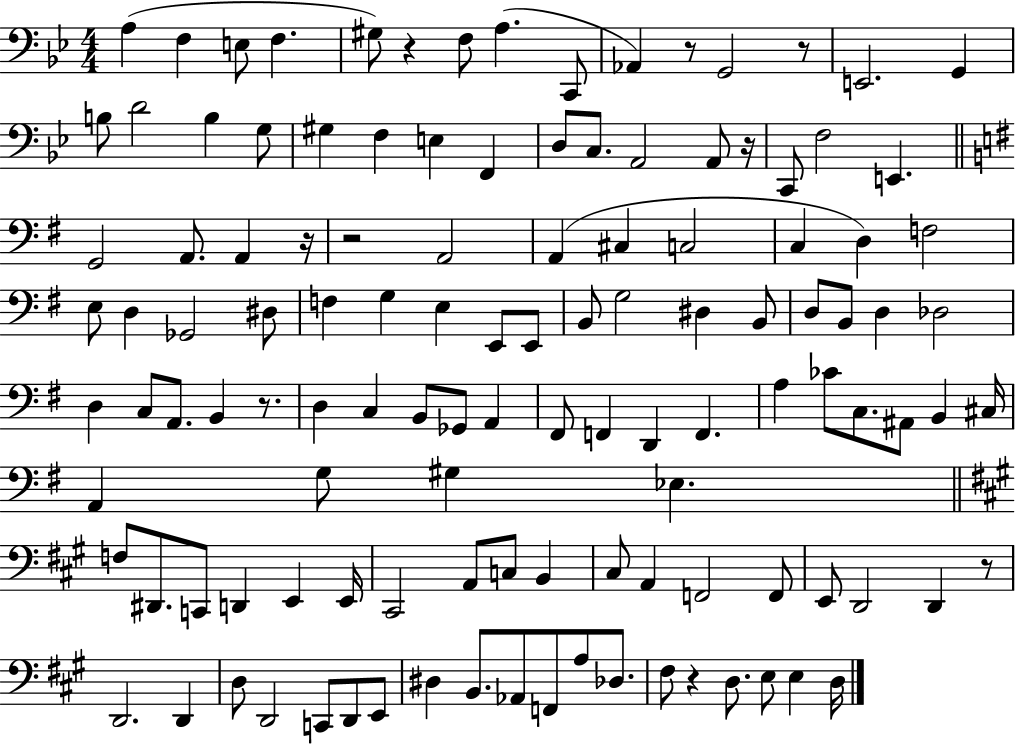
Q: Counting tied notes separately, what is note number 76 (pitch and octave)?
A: G#3